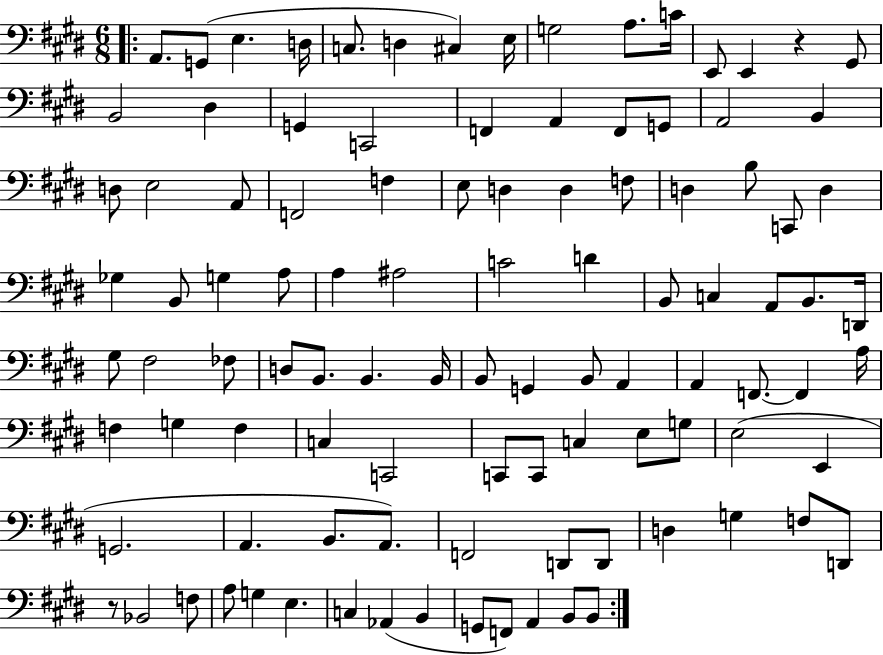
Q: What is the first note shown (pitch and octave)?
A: A2